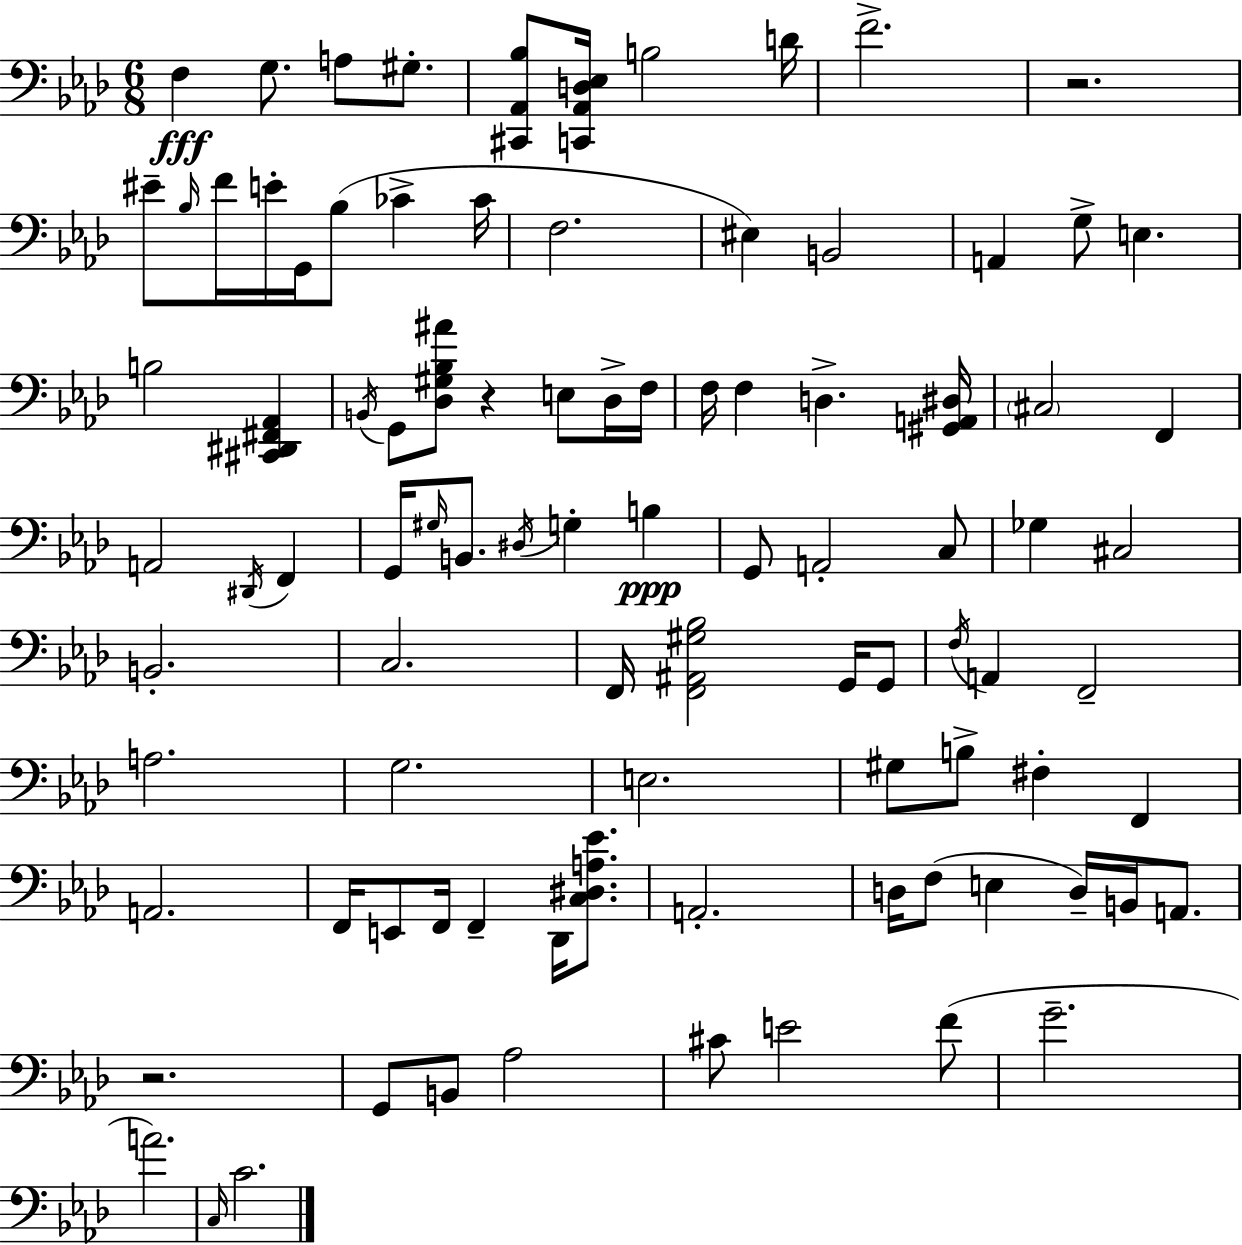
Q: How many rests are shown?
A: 3